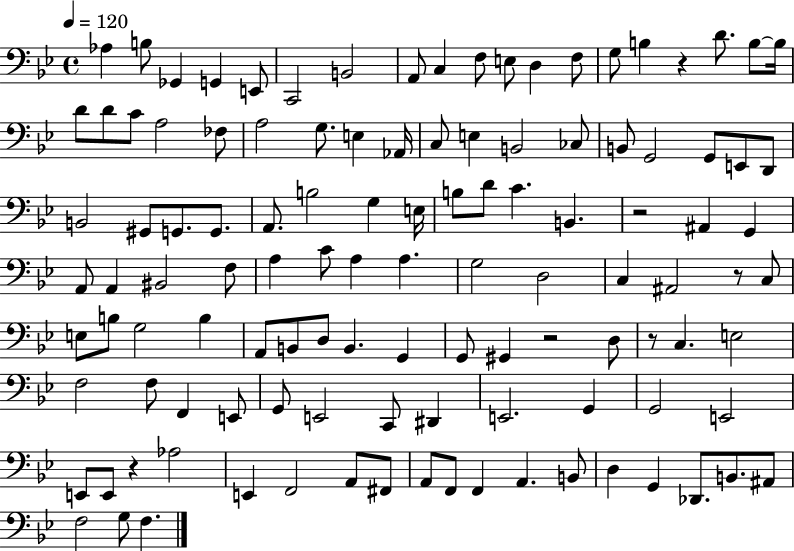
{
  \clef bass
  \time 4/4
  \defaultTimeSignature
  \key bes \major
  \tempo 4 = 120
  aes4 b8 ges,4 g,4 e,8 | c,2 b,2 | a,8 c4 f8 e8 d4 f8 | g8 b4 r4 d'8. b8~ b16 | \break d'8 d'8 c'8 a2 fes8 | a2 g8. e4 aes,16 | c8 e4 b,2 ces8 | b,8 g,2 g,8 e,8 d,8 | \break b,2 gis,8 g,8. g,8. | a,8. b2 g4 e16 | b8 d'8 c'4. b,4. | r2 ais,4 g,4 | \break a,8 a,4 bis,2 f8 | a4 c'8 a4 a4. | g2 d2 | c4 ais,2 r8 c8 | \break e8 b8 g2 b4 | a,8 b,8 d8 b,4. g,4 | g,8 gis,4 r2 d8 | r8 c4. e2 | \break f2 f8 f,4 e,8 | g,8 e,2 c,8 dis,4 | e,2. g,4 | g,2 e,2 | \break e,8 e,8 r4 aes2 | e,4 f,2 a,8 fis,8 | a,8 f,8 f,4 a,4. b,8 | d4 g,4 des,8. b,8. ais,8 | \break f2 g8 f4. | \bar "|."
}